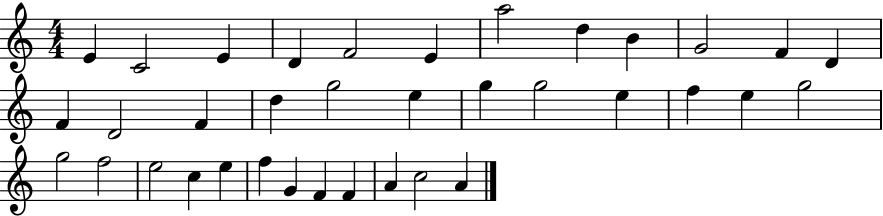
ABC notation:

X:1
T:
M:4/4
L:1/8
K:C
E2 C4 E2 | D2 F4 E2 | a4 d2 B2 | G4 F2 D2 |
F2 D4 F2 | d2 g4 e2 | g2 g4 e2 | f2 e2 g4 |
g4 f4 | e4 c2 e2 | f2 G2 F2 F2 | A2 c4 A2 |]